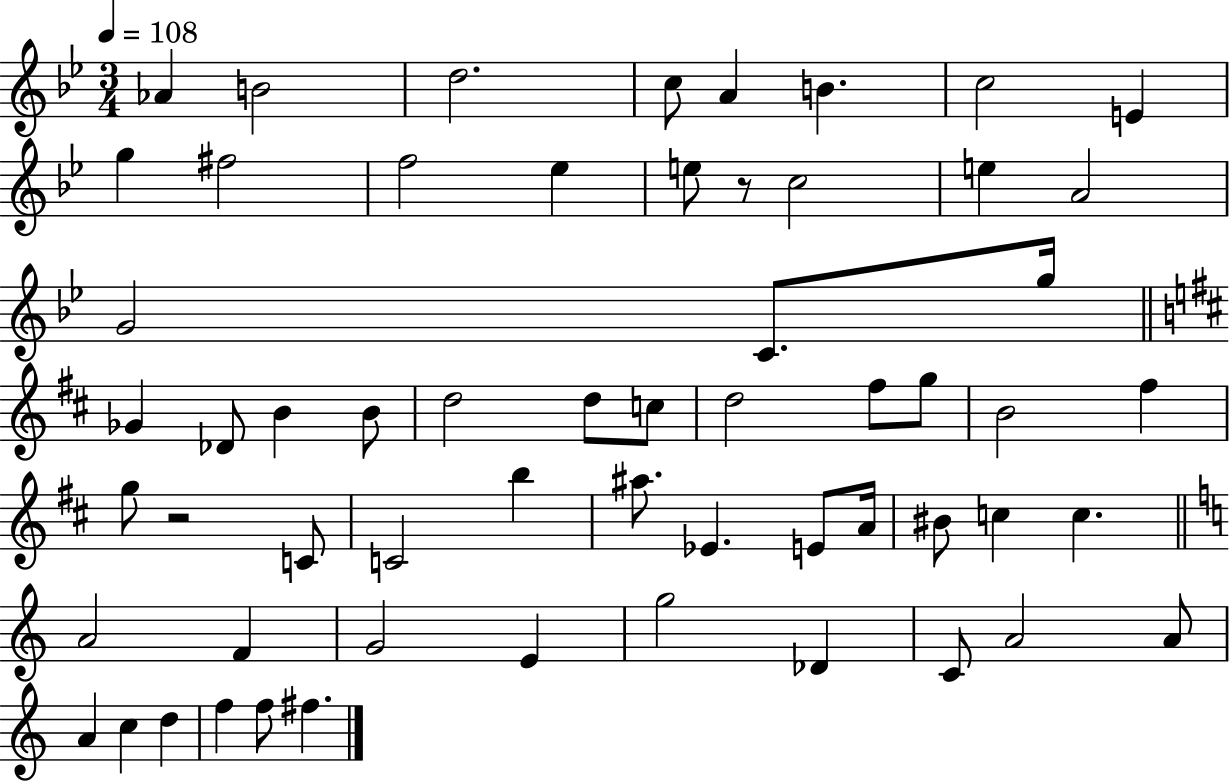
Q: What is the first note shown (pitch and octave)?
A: Ab4